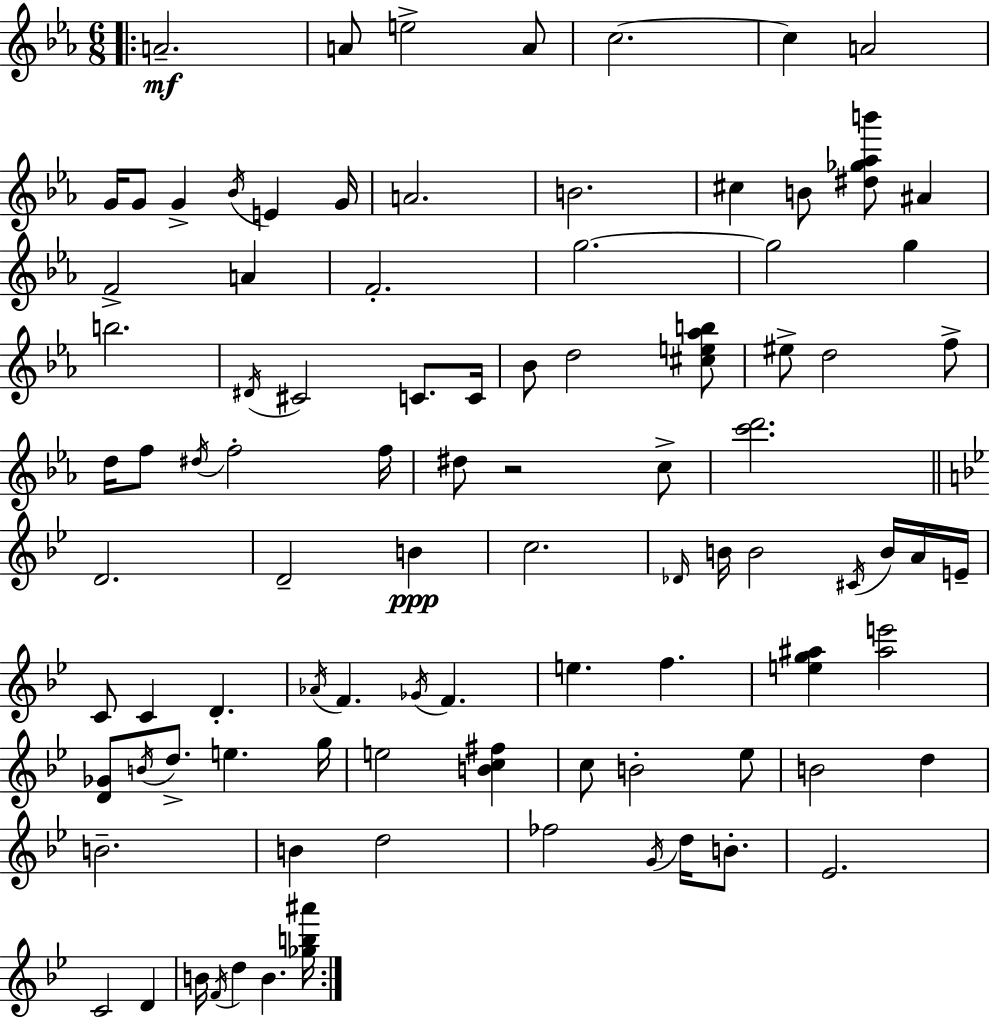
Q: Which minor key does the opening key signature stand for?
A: C minor